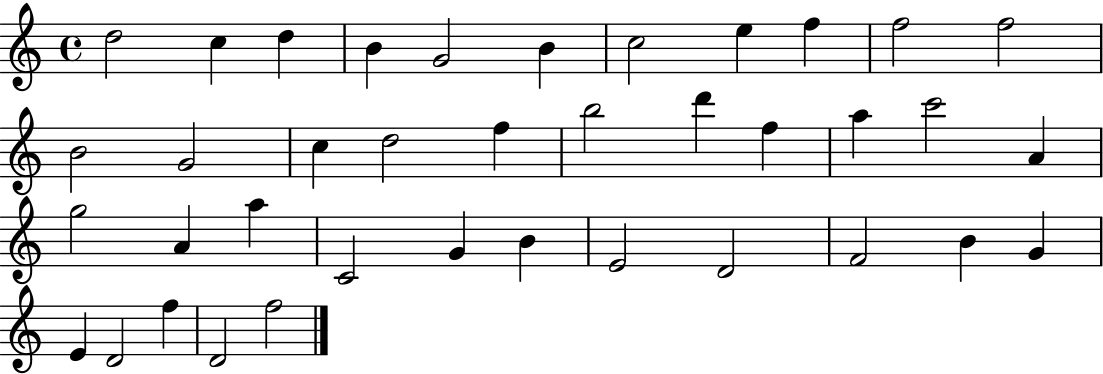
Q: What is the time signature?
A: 4/4